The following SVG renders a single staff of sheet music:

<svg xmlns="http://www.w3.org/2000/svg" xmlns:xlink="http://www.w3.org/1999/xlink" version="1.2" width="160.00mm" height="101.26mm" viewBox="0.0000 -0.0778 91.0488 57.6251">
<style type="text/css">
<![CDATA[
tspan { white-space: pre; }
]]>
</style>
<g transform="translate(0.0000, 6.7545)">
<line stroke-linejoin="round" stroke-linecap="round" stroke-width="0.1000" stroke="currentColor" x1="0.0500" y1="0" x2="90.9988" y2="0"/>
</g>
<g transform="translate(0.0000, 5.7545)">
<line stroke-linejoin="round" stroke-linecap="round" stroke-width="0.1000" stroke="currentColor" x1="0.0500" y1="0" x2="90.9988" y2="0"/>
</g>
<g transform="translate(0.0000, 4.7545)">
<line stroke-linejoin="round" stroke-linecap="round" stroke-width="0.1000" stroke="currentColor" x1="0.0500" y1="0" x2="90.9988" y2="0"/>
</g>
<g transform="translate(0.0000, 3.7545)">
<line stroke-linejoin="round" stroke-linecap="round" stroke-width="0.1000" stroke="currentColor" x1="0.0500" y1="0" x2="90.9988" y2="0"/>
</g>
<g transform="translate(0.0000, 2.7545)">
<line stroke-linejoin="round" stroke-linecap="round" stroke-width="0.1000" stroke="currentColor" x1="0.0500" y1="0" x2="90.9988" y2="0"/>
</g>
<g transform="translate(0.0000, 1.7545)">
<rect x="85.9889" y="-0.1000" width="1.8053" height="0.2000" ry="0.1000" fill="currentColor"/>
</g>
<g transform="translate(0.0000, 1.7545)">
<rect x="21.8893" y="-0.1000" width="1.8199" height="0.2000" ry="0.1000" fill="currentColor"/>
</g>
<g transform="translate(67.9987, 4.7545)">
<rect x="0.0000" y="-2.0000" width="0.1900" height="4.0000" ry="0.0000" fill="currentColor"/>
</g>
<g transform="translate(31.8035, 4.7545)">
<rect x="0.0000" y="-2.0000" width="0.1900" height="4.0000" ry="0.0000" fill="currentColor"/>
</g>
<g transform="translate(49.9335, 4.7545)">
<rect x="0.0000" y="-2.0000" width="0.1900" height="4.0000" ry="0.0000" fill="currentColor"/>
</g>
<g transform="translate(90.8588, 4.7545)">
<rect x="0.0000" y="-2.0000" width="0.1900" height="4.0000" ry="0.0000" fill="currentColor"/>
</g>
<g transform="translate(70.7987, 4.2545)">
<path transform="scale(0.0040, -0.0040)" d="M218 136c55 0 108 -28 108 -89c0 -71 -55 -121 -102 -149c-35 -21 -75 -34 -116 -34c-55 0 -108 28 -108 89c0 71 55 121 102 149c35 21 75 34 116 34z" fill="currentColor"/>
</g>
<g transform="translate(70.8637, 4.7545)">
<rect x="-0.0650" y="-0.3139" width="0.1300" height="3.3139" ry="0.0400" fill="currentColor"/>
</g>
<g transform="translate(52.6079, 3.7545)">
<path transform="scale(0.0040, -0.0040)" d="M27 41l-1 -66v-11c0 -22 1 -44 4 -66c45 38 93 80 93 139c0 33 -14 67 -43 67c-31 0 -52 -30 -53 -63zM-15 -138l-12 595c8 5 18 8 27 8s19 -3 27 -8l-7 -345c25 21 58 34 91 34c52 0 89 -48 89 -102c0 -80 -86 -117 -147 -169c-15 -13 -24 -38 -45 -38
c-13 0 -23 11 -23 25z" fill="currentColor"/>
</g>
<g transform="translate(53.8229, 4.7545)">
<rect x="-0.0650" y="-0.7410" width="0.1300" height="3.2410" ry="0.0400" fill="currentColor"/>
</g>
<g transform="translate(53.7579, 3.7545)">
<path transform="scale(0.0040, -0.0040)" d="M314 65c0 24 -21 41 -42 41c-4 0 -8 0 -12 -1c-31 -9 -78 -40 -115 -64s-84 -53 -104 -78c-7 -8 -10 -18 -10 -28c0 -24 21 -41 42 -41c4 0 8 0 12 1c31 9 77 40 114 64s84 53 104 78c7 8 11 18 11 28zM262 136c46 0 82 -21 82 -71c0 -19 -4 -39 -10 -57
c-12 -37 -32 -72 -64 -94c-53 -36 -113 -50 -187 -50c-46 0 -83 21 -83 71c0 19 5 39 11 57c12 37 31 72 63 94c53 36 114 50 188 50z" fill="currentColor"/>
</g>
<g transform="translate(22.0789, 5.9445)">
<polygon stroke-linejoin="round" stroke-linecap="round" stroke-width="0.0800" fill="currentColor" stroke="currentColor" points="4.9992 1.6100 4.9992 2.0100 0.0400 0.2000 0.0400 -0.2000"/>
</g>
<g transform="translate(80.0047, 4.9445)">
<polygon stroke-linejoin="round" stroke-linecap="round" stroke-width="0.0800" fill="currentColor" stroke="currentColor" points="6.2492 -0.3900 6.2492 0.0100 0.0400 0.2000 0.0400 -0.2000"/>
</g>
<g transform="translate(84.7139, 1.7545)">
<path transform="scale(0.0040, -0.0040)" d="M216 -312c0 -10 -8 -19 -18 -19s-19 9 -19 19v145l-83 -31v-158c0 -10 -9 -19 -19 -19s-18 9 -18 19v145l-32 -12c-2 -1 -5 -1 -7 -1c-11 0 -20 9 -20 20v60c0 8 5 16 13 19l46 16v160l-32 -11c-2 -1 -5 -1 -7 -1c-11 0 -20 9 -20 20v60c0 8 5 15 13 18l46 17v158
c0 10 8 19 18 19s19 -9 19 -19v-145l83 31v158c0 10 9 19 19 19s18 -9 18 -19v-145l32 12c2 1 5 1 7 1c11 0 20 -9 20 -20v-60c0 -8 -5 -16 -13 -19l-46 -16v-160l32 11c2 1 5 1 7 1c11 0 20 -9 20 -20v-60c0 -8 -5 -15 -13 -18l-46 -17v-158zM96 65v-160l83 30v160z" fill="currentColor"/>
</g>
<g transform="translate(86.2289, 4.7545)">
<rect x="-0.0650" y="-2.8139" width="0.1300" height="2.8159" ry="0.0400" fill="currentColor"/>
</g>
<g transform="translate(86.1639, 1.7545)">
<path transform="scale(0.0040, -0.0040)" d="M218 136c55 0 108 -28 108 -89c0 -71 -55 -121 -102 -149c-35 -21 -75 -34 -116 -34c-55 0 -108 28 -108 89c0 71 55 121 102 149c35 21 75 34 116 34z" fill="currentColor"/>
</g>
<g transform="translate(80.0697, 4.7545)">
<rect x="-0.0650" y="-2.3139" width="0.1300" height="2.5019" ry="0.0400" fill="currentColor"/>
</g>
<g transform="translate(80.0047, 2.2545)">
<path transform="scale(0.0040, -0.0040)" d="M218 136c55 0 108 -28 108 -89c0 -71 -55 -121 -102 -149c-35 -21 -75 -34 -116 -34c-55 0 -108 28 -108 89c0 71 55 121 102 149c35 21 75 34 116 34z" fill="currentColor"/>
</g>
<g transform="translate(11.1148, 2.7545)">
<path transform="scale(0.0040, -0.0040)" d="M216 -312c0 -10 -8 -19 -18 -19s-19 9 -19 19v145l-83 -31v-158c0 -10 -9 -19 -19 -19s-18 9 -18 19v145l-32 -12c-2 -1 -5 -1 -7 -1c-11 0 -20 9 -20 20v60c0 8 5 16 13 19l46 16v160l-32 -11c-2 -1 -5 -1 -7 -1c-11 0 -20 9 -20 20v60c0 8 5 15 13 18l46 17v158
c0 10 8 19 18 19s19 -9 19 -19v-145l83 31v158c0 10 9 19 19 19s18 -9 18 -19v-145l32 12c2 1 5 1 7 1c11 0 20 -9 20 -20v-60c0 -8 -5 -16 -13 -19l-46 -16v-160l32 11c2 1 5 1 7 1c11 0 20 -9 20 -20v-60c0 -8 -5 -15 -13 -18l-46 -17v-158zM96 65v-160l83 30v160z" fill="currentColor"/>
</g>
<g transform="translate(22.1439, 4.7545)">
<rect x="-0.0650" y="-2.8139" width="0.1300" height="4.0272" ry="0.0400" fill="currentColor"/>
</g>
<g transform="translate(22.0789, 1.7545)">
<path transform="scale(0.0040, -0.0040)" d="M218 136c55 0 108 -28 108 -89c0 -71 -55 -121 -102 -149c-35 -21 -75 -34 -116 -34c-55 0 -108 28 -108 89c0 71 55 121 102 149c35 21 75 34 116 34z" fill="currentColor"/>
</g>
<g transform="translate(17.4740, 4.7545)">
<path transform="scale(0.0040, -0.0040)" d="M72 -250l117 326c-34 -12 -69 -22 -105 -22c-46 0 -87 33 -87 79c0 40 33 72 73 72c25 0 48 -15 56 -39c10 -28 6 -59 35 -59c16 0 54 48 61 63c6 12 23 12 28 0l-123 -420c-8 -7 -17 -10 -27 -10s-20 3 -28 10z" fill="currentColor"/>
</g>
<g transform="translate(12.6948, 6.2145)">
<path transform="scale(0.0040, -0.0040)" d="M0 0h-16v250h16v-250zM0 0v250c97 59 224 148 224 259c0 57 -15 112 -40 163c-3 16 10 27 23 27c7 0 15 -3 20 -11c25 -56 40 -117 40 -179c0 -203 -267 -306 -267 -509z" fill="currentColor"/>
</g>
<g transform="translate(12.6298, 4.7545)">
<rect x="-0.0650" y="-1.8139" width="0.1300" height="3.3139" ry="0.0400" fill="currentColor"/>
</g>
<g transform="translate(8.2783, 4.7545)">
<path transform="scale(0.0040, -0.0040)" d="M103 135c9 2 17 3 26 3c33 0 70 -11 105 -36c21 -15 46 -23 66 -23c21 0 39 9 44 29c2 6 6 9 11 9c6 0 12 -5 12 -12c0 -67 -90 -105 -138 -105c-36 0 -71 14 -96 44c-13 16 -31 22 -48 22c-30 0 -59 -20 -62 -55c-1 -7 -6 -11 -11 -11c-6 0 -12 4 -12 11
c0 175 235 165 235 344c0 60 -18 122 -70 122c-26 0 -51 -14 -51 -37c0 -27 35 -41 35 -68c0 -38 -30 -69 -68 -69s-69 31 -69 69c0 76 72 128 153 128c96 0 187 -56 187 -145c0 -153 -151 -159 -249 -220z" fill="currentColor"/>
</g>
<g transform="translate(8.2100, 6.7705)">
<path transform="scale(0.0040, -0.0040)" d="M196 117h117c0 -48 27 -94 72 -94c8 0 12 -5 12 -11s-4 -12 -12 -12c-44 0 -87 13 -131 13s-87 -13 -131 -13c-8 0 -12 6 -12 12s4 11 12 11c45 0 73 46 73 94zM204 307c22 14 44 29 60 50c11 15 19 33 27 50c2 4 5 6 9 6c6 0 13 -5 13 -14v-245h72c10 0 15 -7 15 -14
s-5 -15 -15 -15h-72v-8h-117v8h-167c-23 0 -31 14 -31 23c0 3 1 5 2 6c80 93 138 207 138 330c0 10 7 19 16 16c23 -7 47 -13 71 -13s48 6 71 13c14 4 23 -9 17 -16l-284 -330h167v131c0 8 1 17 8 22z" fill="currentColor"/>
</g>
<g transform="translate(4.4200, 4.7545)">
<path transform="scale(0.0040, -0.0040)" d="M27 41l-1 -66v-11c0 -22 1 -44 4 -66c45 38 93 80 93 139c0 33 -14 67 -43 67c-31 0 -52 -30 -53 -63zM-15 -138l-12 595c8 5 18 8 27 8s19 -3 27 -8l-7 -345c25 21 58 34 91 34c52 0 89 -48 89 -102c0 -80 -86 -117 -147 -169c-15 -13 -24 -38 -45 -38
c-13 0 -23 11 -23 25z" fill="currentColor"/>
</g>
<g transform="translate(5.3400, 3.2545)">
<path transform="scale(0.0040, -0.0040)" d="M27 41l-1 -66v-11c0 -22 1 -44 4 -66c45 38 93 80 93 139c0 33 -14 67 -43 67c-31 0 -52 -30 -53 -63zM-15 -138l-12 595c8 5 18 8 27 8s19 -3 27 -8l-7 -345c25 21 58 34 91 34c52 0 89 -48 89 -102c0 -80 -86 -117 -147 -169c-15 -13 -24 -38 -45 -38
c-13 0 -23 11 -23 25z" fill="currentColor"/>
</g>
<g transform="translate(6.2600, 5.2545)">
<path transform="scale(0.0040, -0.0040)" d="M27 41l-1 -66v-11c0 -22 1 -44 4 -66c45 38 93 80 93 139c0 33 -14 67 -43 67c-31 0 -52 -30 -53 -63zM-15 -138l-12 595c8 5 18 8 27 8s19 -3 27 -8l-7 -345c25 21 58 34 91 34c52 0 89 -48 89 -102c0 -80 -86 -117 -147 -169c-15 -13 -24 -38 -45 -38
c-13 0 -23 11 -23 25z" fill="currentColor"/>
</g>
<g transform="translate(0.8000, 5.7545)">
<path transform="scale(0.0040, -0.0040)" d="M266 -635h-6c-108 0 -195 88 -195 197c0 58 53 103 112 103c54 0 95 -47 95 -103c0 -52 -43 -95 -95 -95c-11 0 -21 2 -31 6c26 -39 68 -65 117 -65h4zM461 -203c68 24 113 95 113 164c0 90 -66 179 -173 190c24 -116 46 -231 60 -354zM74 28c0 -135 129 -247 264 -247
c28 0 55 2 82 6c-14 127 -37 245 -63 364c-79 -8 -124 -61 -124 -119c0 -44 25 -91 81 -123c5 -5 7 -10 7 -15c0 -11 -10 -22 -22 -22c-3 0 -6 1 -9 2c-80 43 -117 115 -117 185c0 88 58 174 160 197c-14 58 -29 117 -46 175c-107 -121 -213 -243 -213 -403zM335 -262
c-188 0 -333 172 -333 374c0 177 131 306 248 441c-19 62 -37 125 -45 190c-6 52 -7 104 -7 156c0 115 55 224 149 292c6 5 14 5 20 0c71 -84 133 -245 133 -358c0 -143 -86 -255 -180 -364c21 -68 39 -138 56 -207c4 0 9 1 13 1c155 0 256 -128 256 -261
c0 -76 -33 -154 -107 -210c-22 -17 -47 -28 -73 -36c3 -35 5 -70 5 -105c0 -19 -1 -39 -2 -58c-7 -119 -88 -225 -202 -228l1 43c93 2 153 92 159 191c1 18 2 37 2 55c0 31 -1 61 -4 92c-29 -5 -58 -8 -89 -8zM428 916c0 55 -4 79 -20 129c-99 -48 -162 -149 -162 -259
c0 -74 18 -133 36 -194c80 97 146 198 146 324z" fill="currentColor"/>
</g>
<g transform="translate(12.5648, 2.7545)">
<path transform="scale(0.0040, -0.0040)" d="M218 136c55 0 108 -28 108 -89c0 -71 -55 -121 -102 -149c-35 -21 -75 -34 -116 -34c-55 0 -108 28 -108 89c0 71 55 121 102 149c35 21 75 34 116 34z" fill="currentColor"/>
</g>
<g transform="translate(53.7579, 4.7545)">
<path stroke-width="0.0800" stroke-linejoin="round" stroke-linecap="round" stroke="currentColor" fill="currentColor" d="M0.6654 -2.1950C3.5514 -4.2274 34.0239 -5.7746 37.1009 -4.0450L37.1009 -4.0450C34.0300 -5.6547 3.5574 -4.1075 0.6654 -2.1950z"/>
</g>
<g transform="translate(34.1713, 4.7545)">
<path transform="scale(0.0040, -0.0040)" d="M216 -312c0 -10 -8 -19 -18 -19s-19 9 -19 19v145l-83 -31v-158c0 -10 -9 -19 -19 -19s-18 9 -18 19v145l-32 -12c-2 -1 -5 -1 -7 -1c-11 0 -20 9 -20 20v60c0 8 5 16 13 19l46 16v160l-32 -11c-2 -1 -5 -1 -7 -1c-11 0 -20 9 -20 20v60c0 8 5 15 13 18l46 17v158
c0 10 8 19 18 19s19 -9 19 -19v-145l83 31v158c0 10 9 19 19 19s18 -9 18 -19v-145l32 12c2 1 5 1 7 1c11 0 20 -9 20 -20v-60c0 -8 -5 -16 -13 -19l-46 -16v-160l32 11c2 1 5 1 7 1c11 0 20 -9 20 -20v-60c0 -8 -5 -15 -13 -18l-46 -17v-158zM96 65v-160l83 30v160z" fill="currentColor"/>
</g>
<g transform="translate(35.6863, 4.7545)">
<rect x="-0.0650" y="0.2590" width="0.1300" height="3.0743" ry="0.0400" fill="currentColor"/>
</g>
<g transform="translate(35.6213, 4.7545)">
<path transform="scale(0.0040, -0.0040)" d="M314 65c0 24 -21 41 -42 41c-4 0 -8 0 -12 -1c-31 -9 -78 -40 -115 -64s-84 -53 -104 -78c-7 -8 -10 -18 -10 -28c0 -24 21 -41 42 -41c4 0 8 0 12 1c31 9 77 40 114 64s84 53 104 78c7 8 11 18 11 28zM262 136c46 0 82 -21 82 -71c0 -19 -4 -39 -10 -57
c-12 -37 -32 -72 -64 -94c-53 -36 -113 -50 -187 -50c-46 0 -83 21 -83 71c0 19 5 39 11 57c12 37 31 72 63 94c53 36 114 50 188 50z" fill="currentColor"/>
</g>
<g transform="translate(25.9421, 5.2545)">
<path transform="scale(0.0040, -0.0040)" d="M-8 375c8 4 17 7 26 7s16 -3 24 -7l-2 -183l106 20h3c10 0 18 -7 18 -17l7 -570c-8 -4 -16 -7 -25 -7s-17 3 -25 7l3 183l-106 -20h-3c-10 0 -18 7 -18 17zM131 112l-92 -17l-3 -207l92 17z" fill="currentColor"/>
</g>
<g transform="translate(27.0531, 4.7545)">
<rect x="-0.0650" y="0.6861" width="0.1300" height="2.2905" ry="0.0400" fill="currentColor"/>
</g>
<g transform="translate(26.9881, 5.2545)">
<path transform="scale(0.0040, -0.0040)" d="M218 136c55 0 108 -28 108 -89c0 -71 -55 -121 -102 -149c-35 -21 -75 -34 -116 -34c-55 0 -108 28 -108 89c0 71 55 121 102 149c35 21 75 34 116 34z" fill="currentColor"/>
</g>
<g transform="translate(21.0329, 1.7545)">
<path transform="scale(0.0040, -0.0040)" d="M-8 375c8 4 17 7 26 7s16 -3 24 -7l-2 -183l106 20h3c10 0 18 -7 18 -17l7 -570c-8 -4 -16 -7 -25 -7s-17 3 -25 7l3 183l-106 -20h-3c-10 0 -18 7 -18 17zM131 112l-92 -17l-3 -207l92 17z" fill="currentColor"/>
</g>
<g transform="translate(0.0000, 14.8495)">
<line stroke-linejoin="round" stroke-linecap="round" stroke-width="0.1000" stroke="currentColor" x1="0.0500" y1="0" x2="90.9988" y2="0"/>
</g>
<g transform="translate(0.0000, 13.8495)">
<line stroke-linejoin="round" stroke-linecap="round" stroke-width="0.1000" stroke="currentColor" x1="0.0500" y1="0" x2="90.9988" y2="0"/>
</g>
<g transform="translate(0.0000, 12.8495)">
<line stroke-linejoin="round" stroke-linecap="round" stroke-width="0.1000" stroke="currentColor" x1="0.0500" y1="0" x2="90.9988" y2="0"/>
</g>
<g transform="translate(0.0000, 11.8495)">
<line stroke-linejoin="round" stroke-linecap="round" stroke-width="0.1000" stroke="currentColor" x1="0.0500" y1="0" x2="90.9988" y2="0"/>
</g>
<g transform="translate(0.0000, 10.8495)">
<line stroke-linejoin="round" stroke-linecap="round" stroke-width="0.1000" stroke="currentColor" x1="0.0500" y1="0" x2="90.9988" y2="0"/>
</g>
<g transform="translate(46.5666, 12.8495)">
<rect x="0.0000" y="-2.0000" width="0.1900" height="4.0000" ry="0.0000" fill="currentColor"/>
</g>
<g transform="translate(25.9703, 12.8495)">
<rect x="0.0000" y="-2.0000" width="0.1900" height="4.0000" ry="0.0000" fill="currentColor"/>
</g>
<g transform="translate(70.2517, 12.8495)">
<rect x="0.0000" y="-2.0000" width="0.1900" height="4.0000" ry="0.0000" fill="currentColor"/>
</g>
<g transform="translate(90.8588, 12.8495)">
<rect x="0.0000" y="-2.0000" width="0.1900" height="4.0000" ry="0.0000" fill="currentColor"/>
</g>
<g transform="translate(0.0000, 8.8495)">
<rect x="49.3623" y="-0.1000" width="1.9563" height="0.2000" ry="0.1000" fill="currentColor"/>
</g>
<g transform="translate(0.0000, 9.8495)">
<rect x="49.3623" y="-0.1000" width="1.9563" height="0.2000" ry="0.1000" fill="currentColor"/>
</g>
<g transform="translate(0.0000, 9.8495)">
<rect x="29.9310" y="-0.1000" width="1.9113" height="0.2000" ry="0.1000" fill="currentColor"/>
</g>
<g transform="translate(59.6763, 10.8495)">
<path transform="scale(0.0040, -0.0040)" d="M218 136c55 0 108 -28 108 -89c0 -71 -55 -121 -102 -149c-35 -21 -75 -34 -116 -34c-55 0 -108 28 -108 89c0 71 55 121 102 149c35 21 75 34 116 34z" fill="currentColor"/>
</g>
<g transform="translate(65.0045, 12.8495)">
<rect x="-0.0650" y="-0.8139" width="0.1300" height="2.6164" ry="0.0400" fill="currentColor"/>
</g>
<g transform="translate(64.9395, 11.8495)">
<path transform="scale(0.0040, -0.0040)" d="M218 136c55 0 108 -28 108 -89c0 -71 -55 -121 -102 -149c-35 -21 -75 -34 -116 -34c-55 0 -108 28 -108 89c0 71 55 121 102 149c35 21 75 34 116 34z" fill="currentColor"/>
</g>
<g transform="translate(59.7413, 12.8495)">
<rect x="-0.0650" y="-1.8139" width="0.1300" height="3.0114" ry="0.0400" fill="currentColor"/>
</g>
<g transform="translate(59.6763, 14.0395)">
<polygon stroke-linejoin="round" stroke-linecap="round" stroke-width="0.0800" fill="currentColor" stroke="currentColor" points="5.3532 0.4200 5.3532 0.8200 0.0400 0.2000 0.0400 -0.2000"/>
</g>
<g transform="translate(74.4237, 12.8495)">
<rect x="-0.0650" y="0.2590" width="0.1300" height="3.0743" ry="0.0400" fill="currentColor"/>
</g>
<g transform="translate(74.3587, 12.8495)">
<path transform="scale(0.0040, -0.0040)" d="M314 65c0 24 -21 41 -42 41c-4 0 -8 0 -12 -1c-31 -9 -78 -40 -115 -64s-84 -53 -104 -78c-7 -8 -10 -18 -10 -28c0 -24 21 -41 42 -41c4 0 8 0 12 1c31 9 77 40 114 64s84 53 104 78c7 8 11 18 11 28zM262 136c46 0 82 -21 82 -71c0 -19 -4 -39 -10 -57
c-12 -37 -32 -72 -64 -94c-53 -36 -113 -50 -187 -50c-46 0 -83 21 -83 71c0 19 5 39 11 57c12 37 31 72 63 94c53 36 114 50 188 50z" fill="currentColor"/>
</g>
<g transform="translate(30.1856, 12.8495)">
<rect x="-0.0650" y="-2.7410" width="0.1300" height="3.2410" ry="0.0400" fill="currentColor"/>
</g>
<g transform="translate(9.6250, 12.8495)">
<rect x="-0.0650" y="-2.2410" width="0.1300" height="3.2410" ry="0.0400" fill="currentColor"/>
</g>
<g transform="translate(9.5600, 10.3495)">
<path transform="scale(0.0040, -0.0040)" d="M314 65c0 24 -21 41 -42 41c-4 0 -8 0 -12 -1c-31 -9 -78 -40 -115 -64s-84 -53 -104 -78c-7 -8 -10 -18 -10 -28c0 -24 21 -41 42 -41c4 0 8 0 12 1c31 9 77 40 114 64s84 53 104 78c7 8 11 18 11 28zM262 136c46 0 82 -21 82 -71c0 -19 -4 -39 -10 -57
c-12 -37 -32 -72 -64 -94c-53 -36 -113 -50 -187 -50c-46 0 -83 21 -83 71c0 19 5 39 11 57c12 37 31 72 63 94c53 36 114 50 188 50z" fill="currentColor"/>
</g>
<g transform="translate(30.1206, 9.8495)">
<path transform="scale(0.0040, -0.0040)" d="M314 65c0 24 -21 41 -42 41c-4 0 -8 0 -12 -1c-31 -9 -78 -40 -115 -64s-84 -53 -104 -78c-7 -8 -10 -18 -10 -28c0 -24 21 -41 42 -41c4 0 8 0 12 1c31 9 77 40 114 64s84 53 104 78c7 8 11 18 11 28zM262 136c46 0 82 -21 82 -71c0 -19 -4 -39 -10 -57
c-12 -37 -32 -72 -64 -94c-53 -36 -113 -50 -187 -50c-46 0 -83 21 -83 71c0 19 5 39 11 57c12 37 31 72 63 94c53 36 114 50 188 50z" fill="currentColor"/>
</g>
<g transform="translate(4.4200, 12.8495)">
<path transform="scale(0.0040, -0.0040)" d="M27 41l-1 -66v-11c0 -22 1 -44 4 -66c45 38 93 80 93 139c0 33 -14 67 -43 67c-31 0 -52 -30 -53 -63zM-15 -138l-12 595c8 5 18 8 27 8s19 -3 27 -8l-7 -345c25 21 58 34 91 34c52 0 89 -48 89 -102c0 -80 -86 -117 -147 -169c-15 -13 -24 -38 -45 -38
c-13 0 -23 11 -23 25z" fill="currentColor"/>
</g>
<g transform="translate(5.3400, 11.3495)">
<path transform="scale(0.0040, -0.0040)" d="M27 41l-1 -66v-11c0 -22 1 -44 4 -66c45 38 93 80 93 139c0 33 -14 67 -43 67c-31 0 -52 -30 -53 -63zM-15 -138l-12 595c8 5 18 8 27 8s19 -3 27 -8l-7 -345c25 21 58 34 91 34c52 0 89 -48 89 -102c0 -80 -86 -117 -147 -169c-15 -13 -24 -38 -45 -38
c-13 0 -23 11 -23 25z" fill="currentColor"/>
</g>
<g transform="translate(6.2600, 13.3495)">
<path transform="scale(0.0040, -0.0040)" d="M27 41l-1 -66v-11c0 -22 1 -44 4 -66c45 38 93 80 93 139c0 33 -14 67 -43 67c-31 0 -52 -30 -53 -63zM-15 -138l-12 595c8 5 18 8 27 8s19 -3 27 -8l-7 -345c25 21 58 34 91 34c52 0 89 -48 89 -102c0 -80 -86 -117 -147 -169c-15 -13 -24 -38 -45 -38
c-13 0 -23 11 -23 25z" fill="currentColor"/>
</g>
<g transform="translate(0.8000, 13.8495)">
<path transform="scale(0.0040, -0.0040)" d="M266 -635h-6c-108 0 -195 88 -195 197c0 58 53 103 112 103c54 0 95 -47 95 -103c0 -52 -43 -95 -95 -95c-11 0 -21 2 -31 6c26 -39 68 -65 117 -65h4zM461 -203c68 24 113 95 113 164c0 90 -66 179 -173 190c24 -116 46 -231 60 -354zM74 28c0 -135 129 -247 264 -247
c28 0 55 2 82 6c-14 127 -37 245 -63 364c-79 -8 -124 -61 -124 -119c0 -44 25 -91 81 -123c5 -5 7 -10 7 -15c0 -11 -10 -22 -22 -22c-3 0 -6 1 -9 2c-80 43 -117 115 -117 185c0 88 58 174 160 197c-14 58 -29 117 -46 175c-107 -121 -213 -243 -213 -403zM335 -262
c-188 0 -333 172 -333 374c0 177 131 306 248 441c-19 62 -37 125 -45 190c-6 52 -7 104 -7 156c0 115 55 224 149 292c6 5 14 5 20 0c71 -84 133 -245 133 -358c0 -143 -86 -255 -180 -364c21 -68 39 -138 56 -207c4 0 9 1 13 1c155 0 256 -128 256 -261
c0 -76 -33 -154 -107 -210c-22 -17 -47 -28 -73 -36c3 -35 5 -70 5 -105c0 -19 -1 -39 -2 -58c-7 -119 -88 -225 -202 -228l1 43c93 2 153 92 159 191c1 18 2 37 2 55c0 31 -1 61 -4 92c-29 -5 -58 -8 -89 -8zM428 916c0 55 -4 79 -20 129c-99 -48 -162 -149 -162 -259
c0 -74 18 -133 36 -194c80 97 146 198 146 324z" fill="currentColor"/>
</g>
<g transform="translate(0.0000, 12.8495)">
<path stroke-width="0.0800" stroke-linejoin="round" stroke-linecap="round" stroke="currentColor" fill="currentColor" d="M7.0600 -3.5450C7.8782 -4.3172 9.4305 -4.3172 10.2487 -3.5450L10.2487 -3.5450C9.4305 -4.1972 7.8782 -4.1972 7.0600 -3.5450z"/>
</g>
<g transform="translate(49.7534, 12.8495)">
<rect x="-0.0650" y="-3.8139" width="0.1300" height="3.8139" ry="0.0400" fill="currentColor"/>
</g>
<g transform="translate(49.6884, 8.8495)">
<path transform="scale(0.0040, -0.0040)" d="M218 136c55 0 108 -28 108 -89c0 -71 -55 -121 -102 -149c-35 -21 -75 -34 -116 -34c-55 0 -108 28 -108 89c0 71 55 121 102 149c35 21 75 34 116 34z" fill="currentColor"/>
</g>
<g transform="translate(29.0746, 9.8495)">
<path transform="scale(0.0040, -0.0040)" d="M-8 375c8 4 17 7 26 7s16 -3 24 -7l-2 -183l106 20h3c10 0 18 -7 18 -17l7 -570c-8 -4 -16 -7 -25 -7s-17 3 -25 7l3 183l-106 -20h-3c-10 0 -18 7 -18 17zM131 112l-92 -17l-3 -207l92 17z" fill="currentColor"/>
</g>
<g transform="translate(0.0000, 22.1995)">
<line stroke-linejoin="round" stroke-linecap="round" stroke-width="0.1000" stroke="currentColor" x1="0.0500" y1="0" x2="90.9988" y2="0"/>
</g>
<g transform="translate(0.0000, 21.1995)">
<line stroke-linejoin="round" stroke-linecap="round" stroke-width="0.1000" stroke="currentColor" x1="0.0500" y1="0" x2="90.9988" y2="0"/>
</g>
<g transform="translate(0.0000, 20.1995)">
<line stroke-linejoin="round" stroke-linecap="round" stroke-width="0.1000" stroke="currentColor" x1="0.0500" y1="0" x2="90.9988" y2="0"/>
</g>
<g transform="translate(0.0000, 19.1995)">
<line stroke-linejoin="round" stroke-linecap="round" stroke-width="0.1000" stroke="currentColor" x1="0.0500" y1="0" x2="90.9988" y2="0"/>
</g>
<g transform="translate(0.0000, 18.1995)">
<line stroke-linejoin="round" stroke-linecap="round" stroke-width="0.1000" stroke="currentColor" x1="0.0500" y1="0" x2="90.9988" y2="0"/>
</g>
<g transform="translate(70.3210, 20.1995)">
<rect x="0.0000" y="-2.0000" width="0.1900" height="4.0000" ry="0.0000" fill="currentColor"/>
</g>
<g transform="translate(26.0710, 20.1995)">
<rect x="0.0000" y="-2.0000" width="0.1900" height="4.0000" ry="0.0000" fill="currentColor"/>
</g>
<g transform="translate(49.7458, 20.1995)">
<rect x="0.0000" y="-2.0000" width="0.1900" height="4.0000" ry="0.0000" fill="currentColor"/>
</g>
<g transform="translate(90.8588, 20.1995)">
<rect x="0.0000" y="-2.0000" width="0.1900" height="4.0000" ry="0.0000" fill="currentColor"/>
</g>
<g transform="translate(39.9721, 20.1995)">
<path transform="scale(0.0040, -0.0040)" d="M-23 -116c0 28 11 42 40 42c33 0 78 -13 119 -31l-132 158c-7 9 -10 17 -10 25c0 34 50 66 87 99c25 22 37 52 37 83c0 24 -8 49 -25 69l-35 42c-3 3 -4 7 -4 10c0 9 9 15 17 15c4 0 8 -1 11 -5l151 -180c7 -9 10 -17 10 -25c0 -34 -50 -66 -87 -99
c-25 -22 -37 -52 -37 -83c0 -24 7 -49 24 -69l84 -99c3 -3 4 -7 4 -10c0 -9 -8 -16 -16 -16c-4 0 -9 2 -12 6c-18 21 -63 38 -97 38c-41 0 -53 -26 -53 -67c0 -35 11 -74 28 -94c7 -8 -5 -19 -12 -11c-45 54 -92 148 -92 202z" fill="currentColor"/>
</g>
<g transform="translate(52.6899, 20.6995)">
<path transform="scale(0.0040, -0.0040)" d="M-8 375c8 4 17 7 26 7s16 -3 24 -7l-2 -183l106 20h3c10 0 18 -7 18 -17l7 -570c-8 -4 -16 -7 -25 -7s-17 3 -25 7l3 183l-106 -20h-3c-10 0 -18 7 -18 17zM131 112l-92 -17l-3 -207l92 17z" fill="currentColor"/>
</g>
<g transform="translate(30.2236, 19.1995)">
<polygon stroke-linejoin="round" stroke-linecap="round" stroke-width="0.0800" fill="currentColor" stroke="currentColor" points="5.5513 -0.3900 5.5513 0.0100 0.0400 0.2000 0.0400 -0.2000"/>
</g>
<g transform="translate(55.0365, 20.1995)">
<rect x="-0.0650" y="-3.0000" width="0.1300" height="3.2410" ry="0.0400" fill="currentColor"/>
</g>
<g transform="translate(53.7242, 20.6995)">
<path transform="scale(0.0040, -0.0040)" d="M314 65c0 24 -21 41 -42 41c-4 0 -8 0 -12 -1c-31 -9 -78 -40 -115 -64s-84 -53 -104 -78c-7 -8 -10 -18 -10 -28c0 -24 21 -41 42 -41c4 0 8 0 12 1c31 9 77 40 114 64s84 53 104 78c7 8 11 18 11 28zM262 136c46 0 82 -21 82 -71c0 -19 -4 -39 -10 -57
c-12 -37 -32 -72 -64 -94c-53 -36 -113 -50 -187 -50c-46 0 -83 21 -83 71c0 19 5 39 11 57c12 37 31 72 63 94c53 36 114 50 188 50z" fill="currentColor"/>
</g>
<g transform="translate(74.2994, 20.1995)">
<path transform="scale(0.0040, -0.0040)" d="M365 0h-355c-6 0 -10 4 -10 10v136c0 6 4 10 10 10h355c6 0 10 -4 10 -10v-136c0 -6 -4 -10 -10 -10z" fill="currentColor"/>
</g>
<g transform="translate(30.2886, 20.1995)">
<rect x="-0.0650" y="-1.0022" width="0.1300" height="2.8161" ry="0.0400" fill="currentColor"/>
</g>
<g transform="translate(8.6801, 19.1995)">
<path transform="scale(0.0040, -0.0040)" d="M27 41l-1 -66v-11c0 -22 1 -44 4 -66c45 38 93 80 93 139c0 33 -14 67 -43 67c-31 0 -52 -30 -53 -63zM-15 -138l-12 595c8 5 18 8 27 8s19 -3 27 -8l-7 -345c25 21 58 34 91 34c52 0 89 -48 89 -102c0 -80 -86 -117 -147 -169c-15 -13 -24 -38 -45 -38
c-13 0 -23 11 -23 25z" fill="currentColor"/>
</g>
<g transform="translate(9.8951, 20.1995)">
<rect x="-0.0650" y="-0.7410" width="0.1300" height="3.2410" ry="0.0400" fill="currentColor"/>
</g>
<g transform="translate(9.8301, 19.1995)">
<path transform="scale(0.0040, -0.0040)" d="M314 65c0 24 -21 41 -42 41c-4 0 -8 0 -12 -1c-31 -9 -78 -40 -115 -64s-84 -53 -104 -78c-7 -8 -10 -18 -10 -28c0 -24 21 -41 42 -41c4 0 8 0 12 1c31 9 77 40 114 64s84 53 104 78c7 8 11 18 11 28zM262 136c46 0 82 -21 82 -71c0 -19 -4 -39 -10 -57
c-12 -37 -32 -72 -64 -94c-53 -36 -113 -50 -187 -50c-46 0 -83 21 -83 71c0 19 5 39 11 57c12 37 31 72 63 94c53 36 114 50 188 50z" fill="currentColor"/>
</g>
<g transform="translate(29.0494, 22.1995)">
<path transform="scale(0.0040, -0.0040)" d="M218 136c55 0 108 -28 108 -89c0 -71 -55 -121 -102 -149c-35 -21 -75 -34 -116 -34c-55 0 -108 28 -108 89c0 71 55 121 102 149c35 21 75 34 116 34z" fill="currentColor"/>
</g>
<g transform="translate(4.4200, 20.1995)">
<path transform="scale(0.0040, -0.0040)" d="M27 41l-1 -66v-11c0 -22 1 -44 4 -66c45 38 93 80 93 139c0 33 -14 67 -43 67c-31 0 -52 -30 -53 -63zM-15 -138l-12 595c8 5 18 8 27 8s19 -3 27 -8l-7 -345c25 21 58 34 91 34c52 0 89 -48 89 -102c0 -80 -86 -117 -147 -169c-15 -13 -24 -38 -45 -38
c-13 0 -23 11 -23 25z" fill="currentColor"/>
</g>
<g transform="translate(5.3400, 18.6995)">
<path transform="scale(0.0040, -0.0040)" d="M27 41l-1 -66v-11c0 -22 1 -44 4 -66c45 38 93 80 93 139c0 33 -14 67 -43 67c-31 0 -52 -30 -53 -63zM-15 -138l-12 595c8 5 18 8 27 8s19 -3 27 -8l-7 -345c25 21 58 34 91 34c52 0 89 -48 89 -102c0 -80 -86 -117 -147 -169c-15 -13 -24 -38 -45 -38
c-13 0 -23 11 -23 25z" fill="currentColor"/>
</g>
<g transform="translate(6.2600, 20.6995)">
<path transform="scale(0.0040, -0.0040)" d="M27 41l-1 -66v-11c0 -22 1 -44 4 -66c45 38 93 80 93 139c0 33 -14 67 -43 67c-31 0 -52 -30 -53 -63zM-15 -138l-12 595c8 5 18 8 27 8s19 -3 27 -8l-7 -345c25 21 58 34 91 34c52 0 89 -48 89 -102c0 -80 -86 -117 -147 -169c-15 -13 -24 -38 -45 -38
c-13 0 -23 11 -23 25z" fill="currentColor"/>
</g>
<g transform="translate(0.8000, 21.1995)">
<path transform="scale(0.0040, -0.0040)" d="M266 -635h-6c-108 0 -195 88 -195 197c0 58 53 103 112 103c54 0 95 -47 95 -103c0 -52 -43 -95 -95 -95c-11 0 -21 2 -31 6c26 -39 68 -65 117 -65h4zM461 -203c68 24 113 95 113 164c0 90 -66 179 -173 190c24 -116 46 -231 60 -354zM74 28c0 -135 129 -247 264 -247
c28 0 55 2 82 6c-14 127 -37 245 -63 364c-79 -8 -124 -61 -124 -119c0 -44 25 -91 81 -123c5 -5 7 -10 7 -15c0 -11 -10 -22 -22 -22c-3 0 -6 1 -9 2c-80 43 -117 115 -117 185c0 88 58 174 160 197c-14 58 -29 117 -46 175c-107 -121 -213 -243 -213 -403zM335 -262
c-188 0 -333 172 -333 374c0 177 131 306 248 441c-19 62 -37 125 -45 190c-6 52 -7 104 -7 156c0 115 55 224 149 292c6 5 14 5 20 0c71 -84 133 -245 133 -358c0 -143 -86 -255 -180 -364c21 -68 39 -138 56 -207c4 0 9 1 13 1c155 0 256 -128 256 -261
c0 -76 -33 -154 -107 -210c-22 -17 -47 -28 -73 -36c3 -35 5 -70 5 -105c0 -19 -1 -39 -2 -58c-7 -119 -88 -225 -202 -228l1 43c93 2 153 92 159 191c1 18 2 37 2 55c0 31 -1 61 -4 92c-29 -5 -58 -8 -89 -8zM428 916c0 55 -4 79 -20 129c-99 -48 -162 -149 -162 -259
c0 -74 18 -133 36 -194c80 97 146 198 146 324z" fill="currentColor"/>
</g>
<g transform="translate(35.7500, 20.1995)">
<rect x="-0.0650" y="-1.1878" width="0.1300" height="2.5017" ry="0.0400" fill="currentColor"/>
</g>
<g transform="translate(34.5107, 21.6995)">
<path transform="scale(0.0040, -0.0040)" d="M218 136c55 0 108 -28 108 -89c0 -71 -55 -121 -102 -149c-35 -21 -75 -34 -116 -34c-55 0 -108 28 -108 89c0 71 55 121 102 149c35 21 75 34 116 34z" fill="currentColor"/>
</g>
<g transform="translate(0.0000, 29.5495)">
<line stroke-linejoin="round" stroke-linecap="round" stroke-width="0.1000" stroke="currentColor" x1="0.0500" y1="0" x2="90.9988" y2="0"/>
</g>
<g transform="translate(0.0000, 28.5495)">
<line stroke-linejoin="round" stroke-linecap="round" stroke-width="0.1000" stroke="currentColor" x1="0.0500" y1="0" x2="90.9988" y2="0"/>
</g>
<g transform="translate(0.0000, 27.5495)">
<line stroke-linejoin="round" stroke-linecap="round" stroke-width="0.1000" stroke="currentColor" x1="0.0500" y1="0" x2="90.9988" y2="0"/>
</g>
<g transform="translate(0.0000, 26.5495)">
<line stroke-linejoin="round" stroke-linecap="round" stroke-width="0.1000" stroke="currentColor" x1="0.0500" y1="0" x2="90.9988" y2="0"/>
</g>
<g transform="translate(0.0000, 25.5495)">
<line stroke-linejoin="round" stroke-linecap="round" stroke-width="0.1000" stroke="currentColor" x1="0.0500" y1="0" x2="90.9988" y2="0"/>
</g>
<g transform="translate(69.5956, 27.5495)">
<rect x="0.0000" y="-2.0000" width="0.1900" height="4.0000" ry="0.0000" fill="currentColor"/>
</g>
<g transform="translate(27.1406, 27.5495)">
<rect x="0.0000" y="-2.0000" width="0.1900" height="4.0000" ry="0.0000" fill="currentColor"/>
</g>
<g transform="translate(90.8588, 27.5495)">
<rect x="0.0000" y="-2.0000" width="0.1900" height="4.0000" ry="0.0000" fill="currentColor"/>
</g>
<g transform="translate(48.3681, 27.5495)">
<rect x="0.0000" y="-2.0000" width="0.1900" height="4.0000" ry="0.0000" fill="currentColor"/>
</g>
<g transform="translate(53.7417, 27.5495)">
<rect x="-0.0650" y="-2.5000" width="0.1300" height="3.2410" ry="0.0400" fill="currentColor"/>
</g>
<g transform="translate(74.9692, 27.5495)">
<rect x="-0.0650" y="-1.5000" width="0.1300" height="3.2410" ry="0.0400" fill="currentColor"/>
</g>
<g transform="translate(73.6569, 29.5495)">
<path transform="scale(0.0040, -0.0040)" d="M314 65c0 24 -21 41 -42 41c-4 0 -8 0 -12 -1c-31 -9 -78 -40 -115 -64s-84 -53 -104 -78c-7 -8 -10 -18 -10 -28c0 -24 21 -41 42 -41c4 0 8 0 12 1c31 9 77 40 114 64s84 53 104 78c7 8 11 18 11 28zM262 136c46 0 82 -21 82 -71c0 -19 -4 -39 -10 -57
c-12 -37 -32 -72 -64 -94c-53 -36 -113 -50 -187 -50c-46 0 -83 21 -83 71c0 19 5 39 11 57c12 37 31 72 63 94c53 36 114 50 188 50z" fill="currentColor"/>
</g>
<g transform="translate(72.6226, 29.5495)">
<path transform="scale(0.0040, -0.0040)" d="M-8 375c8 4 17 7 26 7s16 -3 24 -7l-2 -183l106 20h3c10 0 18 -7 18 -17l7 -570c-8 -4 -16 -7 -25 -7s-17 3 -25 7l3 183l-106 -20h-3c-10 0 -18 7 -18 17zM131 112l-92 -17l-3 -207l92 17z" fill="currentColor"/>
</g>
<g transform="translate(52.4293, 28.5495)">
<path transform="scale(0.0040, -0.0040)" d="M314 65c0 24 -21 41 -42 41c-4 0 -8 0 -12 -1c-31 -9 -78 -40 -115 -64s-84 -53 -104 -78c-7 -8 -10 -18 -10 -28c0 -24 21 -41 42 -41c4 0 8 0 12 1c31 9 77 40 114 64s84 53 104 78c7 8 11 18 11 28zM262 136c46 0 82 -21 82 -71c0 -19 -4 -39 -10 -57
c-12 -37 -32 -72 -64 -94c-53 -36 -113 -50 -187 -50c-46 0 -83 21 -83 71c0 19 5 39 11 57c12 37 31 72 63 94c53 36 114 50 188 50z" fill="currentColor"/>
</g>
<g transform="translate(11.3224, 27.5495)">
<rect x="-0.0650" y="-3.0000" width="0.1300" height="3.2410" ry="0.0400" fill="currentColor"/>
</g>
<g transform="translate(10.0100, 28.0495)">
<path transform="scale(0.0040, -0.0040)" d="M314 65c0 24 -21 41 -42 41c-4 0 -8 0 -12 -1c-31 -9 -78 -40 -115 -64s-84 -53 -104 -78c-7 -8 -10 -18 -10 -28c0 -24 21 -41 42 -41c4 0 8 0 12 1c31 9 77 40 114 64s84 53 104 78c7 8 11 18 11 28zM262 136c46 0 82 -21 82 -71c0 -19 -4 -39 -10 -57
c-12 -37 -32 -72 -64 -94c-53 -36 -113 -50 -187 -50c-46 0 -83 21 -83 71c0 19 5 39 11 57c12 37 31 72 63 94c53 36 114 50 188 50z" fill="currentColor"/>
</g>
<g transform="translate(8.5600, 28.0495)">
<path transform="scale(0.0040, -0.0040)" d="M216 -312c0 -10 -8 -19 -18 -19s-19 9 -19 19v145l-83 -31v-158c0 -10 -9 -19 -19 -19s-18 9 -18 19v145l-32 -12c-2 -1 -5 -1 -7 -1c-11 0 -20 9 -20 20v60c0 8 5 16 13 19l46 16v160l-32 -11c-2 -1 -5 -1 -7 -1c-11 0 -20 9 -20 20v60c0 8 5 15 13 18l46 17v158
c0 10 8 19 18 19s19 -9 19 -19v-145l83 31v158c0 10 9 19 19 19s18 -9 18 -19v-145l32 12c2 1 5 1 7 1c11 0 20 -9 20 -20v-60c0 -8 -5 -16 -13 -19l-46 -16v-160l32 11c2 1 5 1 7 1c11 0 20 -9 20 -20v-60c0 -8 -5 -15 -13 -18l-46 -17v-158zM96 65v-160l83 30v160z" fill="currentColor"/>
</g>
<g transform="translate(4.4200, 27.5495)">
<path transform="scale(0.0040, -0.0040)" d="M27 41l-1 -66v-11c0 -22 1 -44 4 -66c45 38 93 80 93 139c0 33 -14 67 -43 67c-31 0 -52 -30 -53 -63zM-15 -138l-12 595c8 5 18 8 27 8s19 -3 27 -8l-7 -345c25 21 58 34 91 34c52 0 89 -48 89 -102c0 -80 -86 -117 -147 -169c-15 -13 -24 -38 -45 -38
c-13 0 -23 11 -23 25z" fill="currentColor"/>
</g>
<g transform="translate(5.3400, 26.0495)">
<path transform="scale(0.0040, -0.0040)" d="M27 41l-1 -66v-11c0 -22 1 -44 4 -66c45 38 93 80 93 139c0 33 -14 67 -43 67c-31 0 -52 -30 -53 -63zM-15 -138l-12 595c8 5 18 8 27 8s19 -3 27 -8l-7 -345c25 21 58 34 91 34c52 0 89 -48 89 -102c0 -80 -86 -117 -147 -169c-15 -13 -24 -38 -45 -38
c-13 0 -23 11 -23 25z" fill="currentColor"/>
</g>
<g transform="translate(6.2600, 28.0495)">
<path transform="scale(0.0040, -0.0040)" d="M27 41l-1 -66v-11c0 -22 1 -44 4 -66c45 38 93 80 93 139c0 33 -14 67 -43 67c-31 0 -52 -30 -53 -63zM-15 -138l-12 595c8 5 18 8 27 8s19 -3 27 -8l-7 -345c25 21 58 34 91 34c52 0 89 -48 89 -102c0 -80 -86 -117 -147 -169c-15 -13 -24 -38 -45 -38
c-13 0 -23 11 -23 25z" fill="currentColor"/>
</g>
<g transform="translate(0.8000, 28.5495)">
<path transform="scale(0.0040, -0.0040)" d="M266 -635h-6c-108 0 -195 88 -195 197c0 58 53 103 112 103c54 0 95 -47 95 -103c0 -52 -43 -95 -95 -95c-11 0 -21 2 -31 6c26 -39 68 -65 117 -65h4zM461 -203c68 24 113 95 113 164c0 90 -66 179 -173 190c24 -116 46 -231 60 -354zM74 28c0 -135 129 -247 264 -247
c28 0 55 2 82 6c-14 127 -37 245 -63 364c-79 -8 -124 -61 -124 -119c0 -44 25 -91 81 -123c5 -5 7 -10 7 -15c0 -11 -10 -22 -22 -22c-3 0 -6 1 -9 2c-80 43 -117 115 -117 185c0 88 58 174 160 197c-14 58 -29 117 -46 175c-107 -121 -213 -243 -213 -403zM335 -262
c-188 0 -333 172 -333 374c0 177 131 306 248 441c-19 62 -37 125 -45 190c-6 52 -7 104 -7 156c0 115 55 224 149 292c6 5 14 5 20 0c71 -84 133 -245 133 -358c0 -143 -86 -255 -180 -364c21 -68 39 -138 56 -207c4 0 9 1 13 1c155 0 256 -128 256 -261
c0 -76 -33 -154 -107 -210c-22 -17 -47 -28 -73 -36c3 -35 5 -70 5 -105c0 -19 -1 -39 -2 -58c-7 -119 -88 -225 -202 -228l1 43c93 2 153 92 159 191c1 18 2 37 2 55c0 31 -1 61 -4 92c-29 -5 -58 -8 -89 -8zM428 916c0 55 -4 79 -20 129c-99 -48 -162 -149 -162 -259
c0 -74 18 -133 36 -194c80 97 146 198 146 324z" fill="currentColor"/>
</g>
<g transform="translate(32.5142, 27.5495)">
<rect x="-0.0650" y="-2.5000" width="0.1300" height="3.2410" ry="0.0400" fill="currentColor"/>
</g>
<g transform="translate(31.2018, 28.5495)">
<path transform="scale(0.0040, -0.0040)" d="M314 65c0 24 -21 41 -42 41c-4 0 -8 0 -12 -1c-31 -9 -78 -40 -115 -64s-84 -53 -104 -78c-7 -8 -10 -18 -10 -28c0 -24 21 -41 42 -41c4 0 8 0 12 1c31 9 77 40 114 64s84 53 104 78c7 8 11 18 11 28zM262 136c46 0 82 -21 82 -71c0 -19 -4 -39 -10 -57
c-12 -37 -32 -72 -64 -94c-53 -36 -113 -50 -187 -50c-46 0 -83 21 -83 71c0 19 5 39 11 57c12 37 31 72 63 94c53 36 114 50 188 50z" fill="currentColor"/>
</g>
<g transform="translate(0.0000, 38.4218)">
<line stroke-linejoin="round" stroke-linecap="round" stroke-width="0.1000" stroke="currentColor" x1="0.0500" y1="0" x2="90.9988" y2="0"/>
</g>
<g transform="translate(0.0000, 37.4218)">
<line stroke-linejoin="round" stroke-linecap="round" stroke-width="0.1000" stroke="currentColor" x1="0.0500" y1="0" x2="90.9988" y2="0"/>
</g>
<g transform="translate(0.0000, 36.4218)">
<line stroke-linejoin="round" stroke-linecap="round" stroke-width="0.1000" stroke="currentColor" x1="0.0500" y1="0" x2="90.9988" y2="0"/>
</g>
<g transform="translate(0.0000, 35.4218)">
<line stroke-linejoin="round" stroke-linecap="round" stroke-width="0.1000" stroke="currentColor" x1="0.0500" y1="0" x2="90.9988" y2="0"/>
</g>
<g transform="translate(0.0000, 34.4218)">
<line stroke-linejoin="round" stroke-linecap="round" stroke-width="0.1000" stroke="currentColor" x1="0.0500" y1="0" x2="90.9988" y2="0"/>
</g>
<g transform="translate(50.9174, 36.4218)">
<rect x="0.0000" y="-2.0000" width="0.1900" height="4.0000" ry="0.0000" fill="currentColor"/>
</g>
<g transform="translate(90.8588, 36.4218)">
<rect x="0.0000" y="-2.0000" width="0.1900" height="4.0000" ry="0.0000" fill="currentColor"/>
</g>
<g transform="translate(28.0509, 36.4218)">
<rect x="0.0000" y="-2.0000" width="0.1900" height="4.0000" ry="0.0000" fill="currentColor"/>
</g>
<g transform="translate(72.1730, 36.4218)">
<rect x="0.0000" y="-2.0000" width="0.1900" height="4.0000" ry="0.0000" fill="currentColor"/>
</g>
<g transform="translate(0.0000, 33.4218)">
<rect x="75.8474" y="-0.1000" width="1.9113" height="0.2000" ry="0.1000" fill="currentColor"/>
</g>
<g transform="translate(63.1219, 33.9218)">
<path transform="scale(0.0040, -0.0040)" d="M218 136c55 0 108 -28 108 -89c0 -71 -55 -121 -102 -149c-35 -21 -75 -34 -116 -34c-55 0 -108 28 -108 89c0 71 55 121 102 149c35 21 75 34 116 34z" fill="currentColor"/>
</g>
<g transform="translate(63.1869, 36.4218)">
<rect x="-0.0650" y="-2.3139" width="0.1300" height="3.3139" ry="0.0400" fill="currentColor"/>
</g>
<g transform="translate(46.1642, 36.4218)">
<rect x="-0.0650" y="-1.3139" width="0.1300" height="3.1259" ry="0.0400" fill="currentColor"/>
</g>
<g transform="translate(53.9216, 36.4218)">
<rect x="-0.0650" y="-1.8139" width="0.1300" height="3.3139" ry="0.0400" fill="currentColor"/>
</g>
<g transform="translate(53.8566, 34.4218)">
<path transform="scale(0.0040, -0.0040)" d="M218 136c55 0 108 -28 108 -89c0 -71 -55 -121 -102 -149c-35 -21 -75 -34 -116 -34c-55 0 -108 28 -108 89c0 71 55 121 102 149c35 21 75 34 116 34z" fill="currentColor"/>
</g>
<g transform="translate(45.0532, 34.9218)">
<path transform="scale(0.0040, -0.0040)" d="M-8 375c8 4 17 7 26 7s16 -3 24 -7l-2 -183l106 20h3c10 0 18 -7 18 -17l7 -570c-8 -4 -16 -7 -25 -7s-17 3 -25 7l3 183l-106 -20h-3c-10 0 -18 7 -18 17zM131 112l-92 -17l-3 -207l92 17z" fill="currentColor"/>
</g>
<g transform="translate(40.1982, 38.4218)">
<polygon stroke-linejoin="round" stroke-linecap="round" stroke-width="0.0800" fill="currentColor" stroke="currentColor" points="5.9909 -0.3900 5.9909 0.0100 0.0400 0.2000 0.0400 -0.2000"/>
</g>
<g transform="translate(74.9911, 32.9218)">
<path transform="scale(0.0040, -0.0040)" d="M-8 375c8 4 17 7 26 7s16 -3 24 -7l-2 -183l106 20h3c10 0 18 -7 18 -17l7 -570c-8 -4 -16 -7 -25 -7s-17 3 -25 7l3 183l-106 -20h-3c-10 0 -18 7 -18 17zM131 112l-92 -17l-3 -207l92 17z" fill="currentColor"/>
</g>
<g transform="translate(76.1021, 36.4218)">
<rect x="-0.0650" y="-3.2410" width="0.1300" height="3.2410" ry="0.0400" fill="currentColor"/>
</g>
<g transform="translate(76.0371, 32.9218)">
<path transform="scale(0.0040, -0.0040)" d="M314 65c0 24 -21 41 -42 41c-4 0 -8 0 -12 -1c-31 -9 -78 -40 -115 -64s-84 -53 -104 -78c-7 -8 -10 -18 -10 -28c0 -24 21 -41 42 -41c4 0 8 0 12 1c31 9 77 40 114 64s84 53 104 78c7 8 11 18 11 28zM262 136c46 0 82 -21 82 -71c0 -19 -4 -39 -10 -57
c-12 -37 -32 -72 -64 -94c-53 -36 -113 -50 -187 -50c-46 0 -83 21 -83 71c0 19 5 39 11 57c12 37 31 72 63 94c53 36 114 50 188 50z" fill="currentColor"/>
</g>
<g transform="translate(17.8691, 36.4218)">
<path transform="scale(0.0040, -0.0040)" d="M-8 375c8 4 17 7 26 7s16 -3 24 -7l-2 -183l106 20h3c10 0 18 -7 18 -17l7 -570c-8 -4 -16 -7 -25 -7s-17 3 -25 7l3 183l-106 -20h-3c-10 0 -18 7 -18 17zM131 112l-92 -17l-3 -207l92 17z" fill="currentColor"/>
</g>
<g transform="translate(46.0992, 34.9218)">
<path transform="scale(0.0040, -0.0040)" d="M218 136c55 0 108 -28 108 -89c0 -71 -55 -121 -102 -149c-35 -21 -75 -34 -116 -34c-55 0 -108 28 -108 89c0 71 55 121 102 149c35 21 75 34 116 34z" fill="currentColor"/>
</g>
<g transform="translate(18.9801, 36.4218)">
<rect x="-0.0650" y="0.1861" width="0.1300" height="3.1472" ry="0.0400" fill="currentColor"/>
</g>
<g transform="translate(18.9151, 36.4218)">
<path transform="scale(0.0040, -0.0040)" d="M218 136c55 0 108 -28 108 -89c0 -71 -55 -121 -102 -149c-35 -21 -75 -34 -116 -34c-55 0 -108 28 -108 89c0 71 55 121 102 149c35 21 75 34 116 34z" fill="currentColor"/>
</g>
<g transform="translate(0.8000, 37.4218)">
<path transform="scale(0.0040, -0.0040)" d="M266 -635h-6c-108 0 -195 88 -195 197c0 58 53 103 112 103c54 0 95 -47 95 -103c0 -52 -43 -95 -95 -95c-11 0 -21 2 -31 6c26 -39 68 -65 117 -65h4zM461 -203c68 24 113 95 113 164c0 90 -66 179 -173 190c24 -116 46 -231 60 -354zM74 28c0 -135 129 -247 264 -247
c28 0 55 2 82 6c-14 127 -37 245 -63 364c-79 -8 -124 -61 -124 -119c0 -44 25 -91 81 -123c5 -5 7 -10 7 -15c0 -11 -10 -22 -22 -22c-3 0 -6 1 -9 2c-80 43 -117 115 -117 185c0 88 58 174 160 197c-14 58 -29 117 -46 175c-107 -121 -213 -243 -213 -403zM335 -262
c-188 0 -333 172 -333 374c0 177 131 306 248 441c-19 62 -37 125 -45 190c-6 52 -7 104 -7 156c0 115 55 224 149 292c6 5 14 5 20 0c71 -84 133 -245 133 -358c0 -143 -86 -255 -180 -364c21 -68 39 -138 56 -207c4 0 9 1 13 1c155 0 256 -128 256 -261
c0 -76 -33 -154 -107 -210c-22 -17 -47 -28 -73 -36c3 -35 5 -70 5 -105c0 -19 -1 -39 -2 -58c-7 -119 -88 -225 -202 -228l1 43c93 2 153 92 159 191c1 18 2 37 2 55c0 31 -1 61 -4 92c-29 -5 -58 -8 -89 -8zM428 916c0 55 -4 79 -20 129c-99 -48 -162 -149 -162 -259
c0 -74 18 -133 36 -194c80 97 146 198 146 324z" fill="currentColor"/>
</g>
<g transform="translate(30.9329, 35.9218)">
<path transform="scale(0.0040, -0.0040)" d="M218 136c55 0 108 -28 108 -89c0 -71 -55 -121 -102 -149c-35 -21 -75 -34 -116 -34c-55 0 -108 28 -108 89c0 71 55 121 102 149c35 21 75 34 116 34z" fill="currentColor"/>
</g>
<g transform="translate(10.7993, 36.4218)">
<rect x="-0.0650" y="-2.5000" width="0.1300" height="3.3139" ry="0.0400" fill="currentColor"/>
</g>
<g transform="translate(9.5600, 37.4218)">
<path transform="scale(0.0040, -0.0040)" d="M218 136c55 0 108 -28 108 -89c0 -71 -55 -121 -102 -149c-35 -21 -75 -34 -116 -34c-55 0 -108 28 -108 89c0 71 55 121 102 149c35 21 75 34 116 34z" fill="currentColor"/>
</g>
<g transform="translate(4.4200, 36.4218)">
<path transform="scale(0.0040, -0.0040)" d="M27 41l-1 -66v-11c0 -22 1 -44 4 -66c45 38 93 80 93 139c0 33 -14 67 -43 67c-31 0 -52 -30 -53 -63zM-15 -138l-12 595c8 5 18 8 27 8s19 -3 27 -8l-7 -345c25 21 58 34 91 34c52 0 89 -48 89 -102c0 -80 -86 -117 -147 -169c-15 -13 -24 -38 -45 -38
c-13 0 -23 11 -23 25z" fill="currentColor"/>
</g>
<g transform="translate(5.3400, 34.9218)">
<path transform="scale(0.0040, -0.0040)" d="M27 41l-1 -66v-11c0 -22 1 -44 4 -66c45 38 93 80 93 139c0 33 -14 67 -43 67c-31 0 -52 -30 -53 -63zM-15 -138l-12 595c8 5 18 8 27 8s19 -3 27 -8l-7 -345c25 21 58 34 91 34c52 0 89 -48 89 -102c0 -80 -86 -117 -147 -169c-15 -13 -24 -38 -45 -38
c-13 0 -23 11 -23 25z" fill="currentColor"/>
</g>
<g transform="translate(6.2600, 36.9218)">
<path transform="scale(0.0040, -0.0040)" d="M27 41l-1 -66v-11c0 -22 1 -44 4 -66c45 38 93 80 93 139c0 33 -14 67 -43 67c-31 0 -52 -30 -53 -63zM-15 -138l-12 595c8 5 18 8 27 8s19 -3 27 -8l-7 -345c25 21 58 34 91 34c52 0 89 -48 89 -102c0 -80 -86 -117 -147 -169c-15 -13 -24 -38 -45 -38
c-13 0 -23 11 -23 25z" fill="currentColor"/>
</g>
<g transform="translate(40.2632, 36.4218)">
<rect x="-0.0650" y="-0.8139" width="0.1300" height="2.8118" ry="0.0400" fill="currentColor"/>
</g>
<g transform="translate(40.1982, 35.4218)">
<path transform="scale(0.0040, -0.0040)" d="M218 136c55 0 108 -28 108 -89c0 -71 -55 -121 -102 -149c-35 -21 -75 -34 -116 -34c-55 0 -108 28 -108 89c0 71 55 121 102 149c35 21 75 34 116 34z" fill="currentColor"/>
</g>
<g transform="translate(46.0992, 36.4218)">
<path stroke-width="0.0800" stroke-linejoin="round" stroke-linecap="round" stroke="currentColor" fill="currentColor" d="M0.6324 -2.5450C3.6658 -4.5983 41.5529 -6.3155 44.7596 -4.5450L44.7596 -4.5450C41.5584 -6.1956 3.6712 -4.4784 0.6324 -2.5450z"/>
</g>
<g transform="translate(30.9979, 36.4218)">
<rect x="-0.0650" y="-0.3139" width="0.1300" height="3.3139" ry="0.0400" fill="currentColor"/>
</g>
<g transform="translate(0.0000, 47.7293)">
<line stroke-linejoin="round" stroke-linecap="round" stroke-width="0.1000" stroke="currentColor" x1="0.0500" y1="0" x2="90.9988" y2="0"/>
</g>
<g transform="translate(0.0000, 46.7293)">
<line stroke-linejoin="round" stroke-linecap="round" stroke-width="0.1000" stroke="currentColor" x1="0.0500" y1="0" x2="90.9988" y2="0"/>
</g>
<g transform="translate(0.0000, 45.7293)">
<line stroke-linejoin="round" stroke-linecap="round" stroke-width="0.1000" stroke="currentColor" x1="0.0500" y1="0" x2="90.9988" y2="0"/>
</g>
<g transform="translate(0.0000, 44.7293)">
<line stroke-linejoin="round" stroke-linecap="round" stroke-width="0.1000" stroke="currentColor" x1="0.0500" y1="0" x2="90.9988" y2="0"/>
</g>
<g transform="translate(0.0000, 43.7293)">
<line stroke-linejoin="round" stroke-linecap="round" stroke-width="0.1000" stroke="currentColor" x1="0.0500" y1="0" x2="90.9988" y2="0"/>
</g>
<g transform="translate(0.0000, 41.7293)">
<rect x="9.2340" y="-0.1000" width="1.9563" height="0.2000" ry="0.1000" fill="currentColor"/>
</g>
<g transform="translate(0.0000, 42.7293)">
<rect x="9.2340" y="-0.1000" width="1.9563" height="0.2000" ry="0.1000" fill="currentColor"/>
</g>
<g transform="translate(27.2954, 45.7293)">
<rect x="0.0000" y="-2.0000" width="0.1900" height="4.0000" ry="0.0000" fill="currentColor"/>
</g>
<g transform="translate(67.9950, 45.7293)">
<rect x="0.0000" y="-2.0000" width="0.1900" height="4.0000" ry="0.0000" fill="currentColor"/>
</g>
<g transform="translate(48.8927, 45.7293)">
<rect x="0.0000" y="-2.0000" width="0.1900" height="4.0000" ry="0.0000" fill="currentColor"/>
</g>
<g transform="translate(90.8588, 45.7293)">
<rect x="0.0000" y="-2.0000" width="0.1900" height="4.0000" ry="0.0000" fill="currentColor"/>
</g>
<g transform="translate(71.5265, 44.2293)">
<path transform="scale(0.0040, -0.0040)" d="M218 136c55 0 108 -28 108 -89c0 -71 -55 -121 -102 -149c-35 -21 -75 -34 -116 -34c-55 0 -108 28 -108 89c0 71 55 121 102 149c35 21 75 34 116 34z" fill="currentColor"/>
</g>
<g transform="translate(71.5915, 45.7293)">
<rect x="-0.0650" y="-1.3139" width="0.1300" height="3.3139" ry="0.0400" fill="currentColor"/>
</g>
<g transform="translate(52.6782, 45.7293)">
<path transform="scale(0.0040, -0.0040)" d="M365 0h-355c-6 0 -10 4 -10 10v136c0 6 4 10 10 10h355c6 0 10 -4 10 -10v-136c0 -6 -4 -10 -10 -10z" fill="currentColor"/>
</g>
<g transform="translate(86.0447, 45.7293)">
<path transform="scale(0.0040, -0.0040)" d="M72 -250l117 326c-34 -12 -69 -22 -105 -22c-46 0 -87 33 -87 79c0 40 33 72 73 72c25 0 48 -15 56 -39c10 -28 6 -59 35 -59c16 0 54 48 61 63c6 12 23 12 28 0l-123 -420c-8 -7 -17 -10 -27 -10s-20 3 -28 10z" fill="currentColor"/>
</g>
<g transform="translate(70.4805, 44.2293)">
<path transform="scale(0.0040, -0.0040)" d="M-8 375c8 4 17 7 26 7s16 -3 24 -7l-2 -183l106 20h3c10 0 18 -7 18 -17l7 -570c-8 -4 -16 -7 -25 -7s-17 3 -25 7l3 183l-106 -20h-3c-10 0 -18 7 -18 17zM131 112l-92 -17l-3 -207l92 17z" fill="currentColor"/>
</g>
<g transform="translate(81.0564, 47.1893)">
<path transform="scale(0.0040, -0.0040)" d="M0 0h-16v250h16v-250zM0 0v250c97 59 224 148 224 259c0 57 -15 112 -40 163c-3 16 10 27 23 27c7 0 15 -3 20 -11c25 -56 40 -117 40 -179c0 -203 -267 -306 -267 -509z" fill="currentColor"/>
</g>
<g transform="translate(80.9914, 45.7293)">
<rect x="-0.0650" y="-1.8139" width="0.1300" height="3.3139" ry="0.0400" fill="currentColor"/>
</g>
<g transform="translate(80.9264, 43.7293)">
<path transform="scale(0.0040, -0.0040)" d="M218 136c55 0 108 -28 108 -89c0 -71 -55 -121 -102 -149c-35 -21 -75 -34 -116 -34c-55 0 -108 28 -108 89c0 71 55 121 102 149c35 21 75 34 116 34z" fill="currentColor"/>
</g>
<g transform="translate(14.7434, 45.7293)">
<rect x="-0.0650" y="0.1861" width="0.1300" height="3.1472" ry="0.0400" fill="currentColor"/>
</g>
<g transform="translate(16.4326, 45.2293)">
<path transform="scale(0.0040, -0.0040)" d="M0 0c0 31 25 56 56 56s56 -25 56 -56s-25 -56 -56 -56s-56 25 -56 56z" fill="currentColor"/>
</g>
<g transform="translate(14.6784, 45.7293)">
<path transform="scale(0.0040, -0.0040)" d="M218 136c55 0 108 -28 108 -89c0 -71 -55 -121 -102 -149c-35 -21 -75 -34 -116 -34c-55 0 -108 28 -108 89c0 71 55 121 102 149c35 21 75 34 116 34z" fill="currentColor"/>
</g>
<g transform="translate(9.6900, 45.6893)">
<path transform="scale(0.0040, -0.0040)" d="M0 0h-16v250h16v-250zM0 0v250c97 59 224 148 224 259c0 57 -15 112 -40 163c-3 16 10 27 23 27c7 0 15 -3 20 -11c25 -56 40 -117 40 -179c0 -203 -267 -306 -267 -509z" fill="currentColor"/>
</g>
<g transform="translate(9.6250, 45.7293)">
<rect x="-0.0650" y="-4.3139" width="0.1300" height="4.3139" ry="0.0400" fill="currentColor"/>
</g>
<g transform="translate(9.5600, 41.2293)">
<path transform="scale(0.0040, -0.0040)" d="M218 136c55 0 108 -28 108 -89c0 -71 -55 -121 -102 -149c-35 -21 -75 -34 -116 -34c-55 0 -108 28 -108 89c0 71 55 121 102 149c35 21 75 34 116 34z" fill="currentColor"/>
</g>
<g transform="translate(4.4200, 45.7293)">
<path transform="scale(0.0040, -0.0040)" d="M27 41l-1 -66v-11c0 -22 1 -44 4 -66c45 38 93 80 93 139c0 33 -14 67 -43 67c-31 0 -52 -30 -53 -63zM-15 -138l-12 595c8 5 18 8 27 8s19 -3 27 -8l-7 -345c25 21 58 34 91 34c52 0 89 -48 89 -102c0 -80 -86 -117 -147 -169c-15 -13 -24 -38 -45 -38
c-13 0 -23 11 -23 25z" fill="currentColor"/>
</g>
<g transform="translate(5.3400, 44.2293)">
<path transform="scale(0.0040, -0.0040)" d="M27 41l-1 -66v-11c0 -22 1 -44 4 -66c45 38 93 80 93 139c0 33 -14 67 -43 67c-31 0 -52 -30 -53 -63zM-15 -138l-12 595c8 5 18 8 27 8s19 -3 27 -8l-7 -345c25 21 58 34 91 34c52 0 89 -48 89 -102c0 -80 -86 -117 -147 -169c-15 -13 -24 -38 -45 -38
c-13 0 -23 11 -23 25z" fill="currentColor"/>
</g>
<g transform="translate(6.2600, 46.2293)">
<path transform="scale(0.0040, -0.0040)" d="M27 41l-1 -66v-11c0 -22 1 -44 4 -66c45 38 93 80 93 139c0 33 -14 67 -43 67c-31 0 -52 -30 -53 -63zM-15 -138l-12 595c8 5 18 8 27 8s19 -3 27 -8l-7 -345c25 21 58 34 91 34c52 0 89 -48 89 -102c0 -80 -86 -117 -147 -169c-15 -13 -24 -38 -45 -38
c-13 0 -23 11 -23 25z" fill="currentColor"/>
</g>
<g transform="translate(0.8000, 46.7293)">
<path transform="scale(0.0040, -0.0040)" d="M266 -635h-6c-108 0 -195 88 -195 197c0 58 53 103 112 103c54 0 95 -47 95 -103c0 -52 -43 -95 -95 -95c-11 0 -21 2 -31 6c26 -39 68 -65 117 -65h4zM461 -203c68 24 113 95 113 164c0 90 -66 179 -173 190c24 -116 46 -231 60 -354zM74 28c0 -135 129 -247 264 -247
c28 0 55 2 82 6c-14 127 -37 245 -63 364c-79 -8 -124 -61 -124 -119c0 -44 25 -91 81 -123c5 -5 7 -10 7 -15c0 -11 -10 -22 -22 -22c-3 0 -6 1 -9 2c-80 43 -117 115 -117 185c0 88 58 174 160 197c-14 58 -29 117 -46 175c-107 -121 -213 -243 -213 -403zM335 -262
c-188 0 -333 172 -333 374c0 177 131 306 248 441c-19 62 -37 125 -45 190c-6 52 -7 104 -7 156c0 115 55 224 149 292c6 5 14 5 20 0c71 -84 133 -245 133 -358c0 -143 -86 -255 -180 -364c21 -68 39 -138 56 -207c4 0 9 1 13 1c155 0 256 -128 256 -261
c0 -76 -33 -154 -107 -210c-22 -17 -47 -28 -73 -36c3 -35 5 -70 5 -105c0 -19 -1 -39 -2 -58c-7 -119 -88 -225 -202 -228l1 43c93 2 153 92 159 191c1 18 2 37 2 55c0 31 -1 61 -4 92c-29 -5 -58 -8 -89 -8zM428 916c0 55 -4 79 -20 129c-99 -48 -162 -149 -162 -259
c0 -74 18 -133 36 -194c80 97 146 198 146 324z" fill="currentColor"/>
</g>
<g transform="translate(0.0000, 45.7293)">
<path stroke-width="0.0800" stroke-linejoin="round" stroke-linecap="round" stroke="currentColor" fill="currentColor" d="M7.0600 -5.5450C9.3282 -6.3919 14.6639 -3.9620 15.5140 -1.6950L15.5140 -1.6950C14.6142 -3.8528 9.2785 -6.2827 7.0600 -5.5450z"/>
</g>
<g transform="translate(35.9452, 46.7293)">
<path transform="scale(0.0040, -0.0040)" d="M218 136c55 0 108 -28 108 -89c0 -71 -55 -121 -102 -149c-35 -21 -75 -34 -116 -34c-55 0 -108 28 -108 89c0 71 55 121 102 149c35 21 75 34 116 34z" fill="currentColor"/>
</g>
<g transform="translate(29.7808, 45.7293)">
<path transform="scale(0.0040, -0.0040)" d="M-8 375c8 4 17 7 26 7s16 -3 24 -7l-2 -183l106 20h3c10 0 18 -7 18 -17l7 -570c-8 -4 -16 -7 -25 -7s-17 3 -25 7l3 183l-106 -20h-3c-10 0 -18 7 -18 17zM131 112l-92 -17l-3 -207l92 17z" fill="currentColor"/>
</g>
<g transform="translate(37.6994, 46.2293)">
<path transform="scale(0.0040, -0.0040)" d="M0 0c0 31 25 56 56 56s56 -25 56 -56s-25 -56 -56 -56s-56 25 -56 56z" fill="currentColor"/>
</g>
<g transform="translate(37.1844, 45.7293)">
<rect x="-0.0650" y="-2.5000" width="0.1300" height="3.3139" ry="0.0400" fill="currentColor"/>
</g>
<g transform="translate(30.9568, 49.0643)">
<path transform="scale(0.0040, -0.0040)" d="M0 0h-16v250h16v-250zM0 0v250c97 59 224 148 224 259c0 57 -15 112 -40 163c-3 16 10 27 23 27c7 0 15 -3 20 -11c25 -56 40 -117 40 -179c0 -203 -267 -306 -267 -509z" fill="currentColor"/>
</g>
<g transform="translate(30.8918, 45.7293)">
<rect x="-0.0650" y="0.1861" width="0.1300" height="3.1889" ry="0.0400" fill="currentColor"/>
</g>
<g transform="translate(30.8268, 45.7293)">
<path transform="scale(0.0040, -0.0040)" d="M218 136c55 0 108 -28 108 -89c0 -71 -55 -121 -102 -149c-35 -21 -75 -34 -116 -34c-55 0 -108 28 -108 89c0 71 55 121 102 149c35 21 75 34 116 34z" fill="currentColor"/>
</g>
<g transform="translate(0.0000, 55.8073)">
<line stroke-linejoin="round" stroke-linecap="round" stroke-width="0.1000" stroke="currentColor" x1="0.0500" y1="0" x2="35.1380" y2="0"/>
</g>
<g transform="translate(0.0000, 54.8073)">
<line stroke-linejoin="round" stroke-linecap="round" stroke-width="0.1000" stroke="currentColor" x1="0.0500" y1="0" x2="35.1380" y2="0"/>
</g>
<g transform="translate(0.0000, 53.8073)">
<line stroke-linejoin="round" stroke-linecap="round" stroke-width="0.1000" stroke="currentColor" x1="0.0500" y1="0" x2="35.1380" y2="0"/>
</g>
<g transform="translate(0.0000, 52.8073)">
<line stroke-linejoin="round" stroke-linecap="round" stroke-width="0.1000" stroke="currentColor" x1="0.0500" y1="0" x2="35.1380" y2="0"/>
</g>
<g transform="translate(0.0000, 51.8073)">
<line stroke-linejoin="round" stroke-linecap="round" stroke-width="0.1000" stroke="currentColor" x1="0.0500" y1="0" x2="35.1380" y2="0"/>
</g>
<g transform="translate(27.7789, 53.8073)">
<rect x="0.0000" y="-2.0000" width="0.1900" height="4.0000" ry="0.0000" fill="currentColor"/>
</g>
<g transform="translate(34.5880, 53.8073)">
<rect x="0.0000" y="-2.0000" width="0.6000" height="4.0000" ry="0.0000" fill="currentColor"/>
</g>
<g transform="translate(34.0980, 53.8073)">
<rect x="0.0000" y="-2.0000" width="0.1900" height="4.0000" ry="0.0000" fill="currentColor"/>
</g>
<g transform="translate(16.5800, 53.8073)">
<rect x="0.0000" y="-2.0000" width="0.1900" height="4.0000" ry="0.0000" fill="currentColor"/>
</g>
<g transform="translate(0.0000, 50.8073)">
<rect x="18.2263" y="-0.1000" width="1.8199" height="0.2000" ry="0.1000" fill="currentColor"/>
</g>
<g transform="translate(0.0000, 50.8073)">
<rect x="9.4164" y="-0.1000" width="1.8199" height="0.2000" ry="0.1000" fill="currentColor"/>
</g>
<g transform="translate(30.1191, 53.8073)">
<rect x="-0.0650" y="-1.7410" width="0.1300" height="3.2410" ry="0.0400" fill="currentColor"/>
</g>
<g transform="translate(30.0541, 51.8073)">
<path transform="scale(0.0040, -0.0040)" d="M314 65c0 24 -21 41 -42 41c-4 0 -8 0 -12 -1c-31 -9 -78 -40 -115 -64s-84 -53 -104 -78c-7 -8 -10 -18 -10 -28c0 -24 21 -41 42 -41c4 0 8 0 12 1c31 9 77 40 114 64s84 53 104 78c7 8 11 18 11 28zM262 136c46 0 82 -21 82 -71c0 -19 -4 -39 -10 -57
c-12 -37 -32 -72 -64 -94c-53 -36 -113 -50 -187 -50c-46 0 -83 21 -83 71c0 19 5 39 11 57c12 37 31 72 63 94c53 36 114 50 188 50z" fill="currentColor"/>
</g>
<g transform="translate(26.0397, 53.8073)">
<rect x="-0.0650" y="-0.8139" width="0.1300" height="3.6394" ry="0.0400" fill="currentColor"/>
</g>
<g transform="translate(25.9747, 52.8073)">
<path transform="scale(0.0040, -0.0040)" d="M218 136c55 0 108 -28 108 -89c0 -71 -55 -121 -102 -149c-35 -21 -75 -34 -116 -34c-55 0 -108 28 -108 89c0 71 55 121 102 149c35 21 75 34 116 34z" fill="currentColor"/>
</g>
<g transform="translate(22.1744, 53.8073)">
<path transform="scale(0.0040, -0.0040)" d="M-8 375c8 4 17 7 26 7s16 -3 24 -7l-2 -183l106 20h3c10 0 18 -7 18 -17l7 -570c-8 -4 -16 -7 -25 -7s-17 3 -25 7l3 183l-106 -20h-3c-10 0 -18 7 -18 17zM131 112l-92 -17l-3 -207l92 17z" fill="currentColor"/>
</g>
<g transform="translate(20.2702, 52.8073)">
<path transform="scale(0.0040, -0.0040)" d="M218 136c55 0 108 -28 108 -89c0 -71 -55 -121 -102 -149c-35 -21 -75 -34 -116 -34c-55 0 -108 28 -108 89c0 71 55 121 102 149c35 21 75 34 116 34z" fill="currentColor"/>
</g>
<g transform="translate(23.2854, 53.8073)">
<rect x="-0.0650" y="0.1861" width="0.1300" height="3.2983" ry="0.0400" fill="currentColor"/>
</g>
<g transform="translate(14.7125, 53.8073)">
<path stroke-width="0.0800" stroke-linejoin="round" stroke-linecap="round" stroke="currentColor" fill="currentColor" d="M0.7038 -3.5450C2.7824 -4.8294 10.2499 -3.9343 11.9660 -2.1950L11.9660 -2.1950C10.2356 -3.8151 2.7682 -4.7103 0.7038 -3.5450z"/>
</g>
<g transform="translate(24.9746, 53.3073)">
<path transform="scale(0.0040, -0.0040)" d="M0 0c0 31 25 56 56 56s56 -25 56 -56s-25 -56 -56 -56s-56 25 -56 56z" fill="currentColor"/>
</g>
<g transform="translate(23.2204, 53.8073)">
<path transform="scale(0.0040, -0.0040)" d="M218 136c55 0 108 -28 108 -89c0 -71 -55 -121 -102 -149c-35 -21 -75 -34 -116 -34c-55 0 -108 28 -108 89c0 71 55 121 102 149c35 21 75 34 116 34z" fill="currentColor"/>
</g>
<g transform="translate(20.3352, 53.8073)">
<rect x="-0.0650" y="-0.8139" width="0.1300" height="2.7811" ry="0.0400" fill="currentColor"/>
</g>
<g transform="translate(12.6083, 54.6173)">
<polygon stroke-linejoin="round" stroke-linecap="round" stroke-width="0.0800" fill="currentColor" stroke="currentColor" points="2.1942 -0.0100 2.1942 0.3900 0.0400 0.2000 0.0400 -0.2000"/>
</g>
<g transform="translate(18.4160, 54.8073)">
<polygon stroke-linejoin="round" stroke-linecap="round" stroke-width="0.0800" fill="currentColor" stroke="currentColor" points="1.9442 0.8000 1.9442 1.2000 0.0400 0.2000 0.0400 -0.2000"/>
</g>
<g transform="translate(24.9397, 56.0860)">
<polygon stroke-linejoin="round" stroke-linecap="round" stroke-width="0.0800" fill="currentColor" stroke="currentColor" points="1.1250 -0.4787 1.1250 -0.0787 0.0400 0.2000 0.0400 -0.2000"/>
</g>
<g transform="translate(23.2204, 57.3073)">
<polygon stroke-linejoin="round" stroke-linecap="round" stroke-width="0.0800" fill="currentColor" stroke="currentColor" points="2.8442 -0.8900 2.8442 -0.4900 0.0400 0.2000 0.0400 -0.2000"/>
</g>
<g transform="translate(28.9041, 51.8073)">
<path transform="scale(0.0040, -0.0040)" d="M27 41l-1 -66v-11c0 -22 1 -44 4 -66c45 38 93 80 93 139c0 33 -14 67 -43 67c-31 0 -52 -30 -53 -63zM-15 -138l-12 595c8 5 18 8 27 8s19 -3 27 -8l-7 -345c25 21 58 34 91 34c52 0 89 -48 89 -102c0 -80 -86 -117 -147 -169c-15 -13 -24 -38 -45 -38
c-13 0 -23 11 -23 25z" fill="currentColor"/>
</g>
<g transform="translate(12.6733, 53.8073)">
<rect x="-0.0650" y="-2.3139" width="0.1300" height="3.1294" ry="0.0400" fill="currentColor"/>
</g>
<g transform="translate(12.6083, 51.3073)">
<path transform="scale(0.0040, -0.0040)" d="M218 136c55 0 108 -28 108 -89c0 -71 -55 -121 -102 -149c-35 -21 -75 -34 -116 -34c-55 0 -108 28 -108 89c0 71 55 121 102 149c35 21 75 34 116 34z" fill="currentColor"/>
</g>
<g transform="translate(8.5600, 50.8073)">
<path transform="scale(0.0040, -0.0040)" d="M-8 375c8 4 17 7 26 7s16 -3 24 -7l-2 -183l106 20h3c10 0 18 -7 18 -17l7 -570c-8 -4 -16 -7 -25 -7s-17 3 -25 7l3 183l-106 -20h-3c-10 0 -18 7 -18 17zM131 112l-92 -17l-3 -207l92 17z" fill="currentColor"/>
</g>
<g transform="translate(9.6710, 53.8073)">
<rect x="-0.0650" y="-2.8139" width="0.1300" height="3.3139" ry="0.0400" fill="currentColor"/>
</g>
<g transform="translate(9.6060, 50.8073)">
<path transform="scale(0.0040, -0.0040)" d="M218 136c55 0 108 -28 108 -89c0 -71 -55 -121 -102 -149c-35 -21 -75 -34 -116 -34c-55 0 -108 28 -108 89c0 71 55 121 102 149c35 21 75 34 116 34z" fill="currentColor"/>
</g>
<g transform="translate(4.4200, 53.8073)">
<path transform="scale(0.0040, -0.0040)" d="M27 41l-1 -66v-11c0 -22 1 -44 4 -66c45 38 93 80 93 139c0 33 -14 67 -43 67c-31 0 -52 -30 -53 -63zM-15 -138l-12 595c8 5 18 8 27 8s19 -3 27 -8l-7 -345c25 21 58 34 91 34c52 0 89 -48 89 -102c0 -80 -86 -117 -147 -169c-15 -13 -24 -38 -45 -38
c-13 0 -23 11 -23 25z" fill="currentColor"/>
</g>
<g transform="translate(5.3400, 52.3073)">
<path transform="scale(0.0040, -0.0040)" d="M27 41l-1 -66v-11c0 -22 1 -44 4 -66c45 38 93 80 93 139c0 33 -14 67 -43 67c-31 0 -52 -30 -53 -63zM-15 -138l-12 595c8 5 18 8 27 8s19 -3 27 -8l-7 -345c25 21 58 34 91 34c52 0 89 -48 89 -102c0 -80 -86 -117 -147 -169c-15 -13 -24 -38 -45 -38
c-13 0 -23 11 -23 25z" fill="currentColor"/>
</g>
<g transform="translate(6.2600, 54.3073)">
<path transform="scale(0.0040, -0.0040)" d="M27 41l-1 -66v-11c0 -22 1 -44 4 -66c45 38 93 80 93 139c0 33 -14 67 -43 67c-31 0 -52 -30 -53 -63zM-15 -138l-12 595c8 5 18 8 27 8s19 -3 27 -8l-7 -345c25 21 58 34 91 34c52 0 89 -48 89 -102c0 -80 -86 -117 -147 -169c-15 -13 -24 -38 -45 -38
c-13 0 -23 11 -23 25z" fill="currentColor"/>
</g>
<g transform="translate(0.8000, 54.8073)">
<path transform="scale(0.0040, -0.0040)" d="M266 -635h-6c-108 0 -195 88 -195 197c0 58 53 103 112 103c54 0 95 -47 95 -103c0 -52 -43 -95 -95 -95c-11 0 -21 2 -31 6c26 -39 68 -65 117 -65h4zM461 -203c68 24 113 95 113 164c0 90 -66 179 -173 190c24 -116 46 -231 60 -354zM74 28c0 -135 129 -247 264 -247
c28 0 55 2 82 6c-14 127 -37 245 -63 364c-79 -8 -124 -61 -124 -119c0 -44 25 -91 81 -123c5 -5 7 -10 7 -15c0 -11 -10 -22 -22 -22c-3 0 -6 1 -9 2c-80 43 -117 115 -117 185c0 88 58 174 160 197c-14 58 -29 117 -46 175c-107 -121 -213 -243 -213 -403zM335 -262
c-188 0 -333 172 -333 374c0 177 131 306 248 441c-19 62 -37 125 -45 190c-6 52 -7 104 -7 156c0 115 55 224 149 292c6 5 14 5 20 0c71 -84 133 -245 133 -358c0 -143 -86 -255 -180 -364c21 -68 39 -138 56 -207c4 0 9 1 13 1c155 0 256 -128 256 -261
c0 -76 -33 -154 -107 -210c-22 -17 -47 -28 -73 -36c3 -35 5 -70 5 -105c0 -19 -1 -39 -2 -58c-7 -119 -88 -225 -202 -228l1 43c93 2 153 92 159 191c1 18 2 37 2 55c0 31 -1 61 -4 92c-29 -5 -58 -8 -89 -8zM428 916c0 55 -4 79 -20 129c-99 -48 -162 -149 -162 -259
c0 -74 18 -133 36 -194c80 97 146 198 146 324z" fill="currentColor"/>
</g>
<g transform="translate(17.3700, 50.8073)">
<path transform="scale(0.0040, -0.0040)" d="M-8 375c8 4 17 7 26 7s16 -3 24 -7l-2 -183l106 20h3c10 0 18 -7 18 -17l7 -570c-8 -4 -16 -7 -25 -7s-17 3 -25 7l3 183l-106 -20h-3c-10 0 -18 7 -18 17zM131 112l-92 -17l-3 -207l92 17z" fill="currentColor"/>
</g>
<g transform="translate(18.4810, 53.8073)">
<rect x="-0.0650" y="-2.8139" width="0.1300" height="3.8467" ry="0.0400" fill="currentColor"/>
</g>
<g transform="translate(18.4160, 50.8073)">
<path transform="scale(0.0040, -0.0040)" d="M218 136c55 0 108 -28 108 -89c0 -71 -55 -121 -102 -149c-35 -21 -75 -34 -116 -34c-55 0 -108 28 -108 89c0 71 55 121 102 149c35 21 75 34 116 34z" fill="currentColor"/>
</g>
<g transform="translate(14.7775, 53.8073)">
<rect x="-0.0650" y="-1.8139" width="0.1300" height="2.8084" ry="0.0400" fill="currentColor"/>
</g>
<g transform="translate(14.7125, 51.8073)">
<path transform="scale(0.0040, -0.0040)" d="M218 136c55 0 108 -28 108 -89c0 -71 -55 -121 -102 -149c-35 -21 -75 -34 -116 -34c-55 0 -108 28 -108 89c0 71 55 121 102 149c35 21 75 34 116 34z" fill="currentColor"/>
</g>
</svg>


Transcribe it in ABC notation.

X:1
T:
M:2/4
L:1/8
K:Eb
^f z =a =A | ^B4 | (_d4 | c2 g ^a |
g4) | =a4 | c'2 f d | B4 |
_d4 | E F z2 | =A4 | z4 |
^A4 | G4 | G4 | =E4 |
G2 =B2 | c2 d (=e | f2 g2 | =b4 |
d' B3) | =B G3 | z4 | =e2 f z |
=a2 g (f | =a d =B3/2 d/2) | _f4 |]